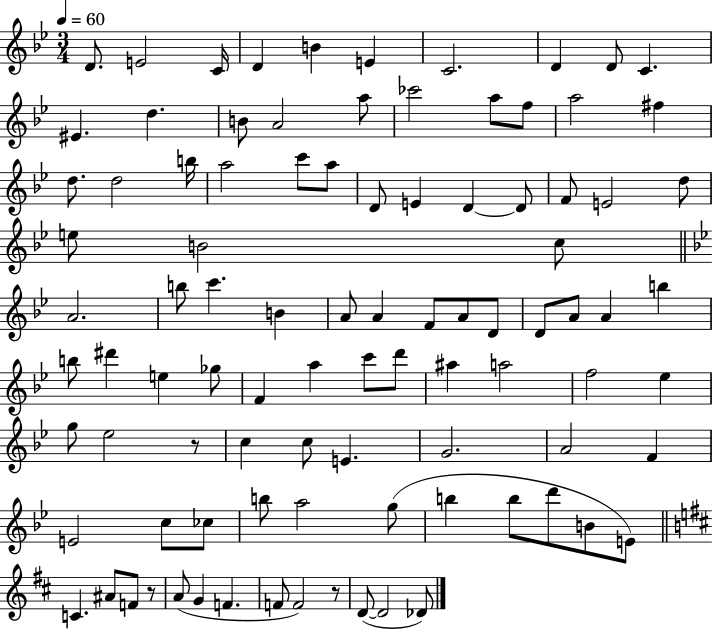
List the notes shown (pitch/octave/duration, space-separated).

D4/e. E4/h C4/s D4/q B4/q E4/q C4/h. D4/q D4/e C4/q. E#4/q. D5/q. B4/e A4/h A5/e Cb6/h A5/e F5/e A5/h F#5/q D5/e. D5/h B5/s A5/h C6/e A5/e D4/e E4/q D4/q D4/e F4/e E4/h D5/e E5/e B4/h C5/e A4/h. B5/e C6/q. B4/q A4/e A4/q F4/e A4/e D4/e D4/e A4/e A4/q B5/q B5/e D#6/q E5/q Gb5/e F4/q A5/q C6/e D6/e A#5/q A5/h F5/h Eb5/q G5/e Eb5/h R/e C5/q C5/e E4/q. G4/h. A4/h F4/q E4/h C5/e Cb5/e B5/e A5/h G5/e B5/q B5/e D6/e B4/e E4/e C4/q. A#4/e F4/e R/e A4/e G4/q F4/q. F4/e F4/h R/e D4/e D4/h Db4/e